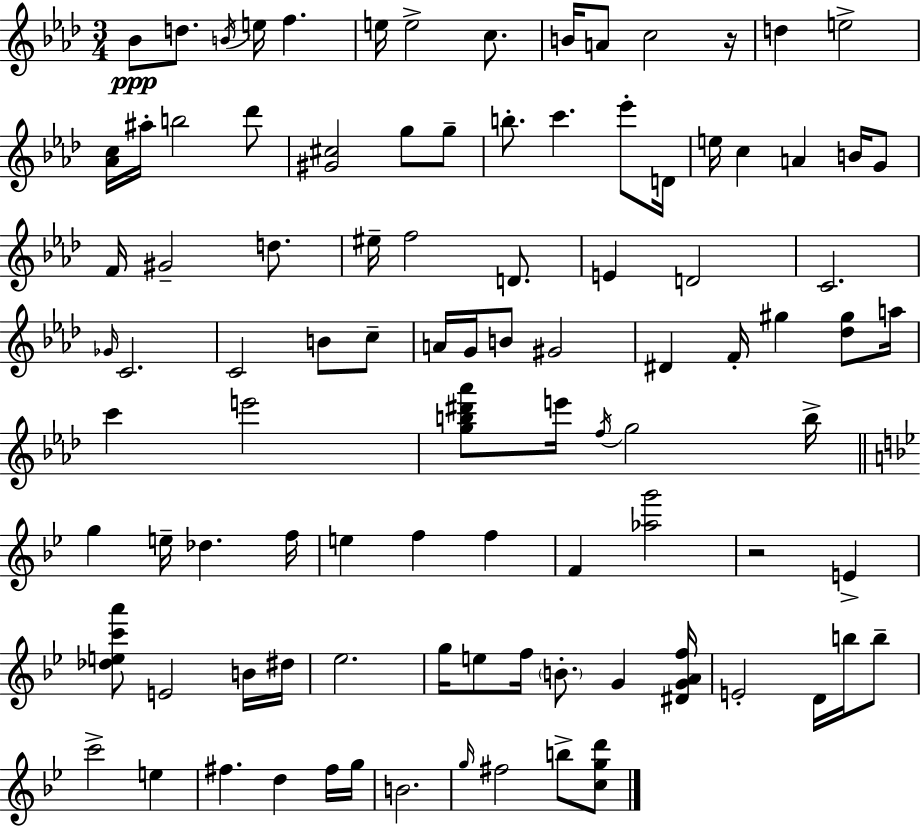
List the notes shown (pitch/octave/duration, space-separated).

Bb4/e D5/e. {B4/s} E5/s F5/q. E5/s E5/h C5/e. B4/s A4/e C5/h R/s D5/q E5/h [Ab4,C5]/s A#5/s B5/h Db6/e [G#4,C#5]/h G5/e G5/e B5/e. C6/q. Eb6/e D4/s E5/s C5/q A4/q B4/s G4/e F4/s G#4/h D5/e. E#5/s F5/h D4/e. E4/q D4/h C4/h. {Gb4/s} C4/h. C4/h B4/e C5/e A4/s G4/s B4/e G#4/h D#4/q F4/s G#5/q [Db5,G#5]/e A5/s C6/q E6/h [G5,B5,D#6,Ab6]/e E6/s {F5/s} G5/h B5/s G5/q E5/s Db5/q. F5/s E5/q F5/q F5/q F4/q [Ab5,G6]/h R/h E4/q [Db5,E5,C6,A6]/e E4/h B4/s D#5/s Eb5/h. G5/s E5/e F5/s B4/e. G4/q [D#4,G4,A4,F5]/s E4/h D4/s B5/s B5/e C6/h E5/q F#5/q. D5/q F#5/s G5/s B4/h. {G5/s} F#5/h B5/e [C5,G5,D6]/e